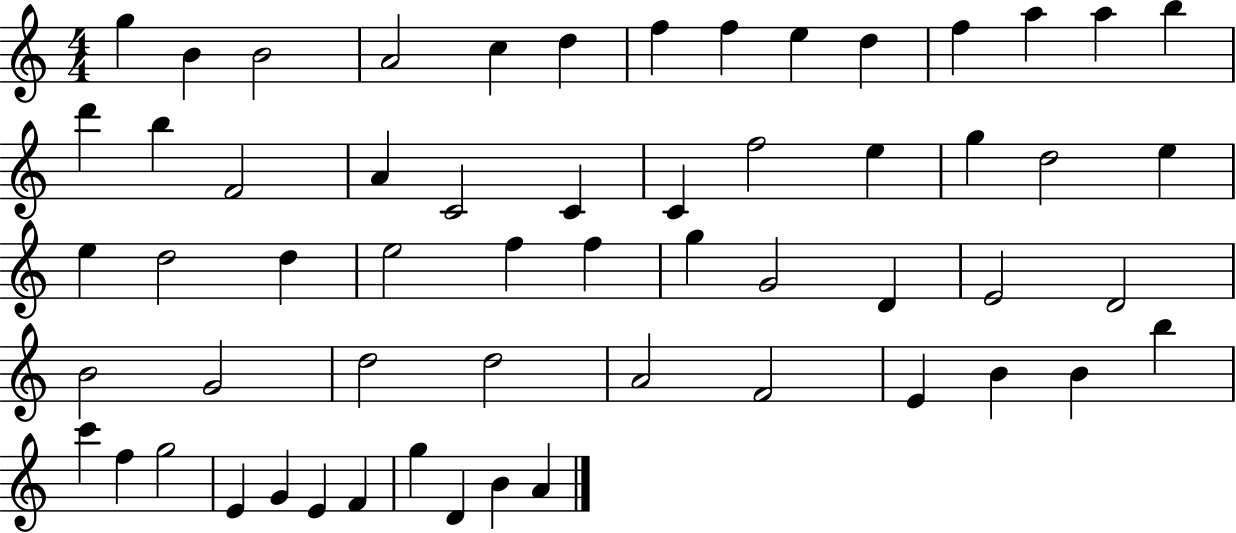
X:1
T:
M:4/4
L:1/8
K:C
g2 B2 B4 | A4 c2 d2 | f2 f2 e2 d2 | f2 a2 a2 b2 |
d'2 b2 F4 | A2 C4 C2 | C2 f4 e2 | g2 d4 e2 |
e2 d4 d2 | e4 f2 f2 | g2 G4 D2 | E4 D4 |
B4 G4 | d4 d4 | A4 F4 | E2 B2 B2 b2 |
c'2 f2 g4 | E2 G2 E2 F2 | g2 D2 B2 A2 |]